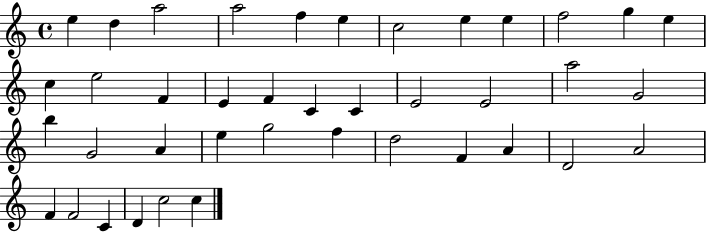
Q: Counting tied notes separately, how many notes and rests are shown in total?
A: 40